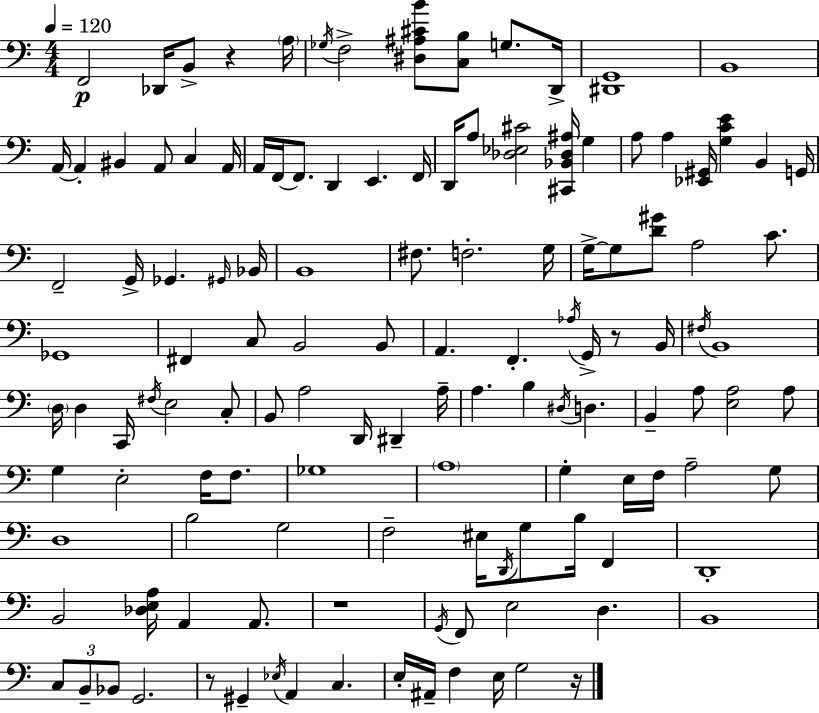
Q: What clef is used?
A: bass